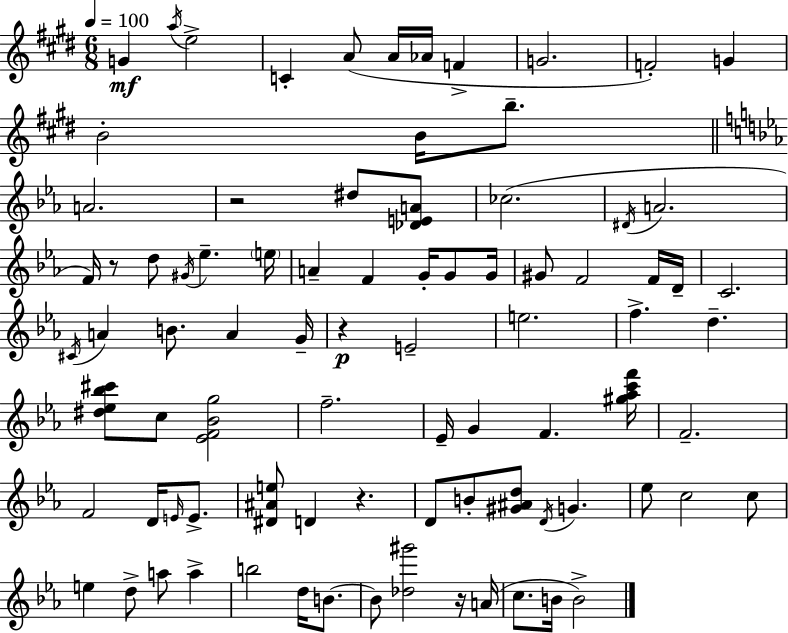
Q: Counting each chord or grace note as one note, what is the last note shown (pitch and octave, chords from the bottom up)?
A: B4